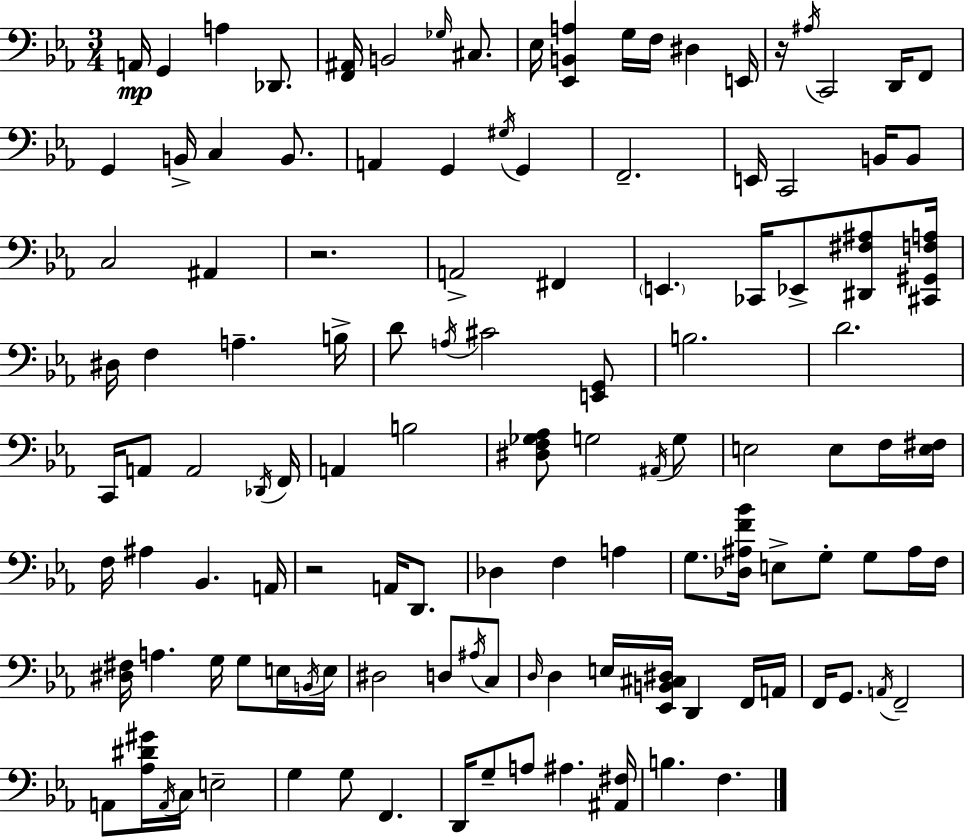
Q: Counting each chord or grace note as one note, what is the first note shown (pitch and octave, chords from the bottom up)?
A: A2